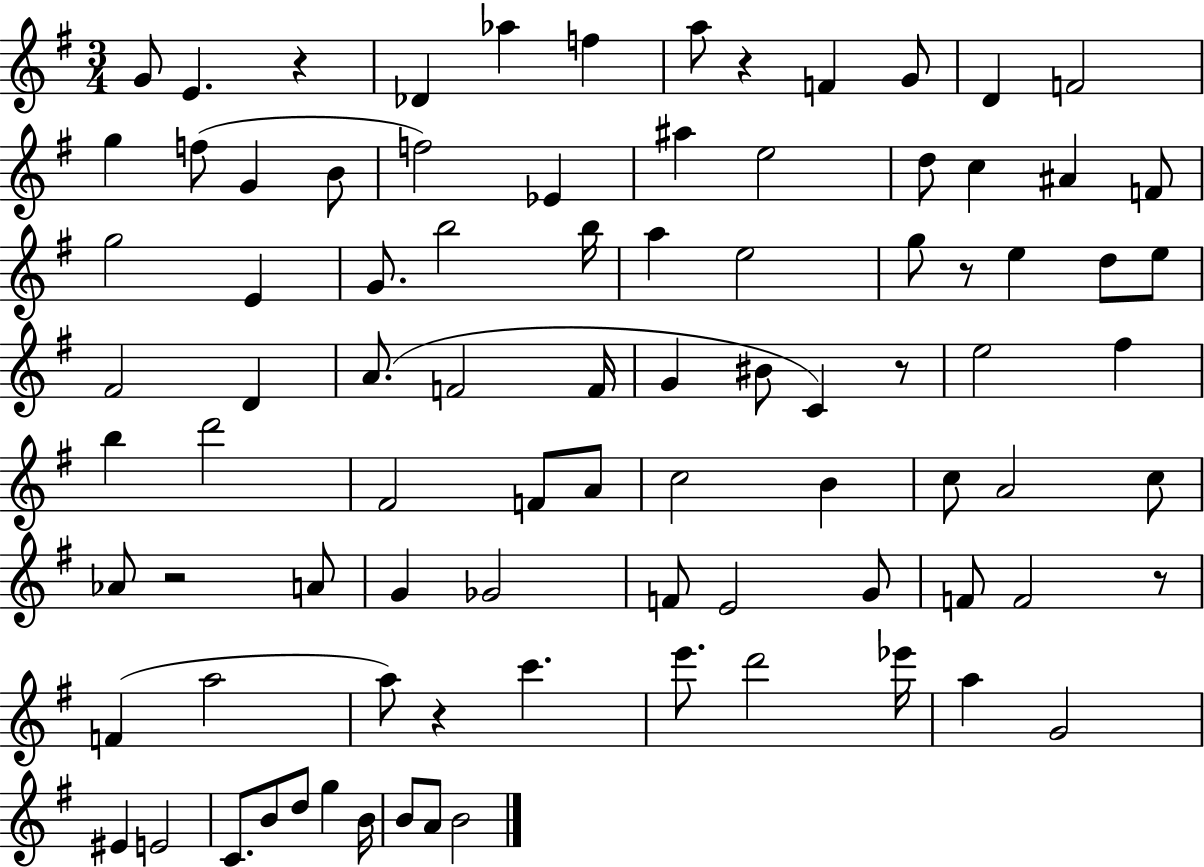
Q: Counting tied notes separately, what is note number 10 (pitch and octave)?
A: F4